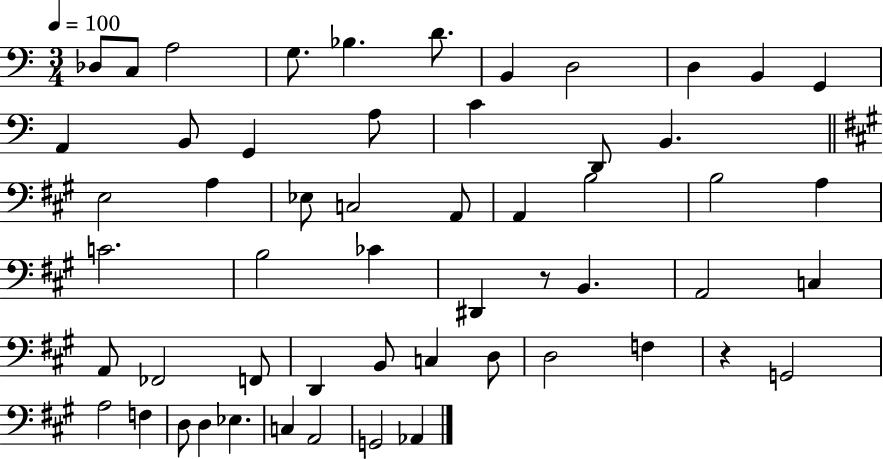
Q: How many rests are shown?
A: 2